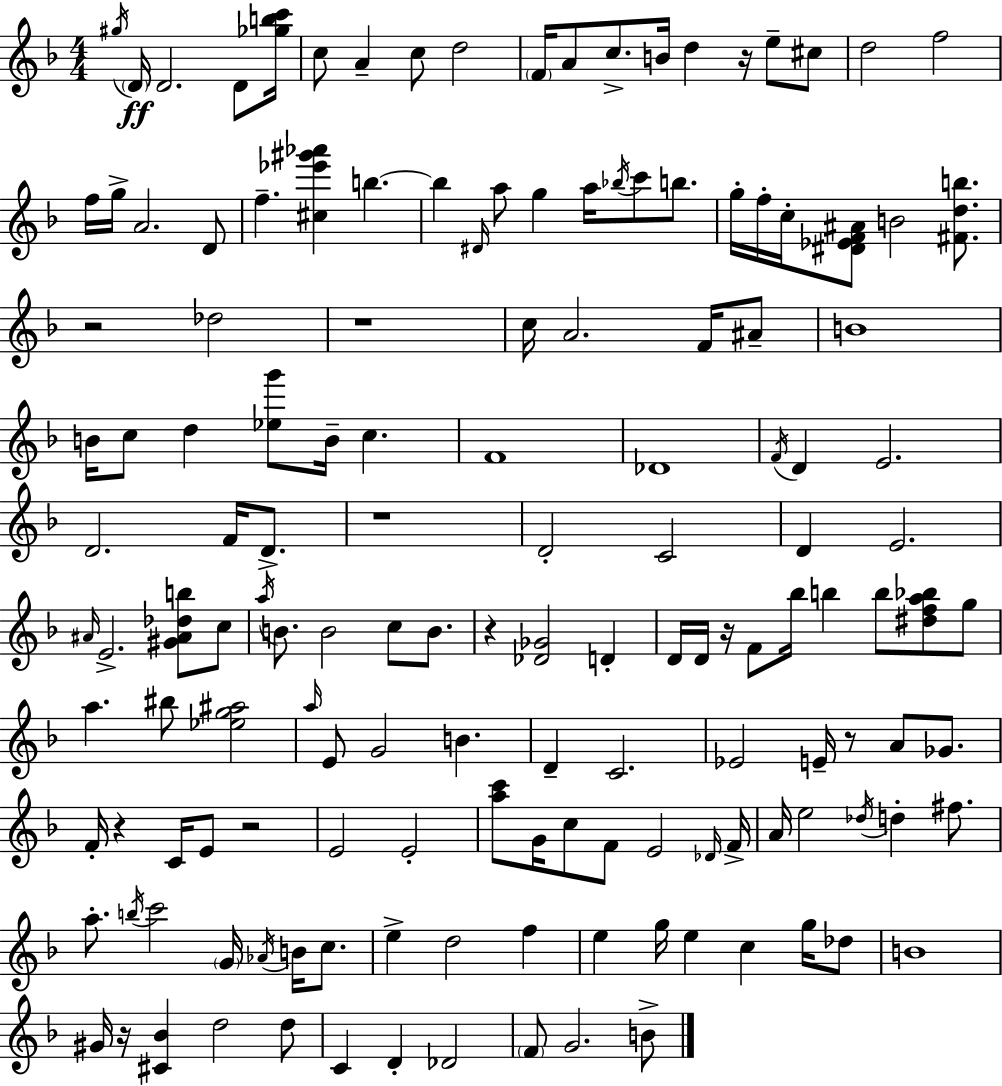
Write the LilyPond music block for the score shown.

{
  \clef treble
  \numericTimeSignature
  \time 4/4
  \key f \major
  \acciaccatura { gis''16 }\ff \parenthesize d'16 d'2. d'8 <ges'' b'' c'''>16 | c''8 a'4-- c''8 d''2 | \parenthesize f'16 a'8 c''8.-> b'16 d''4 r16 e''8-- cis''8 | d''2 f''2 | \break f''16 g''16-> a'2. d'8 | f''4.-- <cis'' ees''' gis''' aes'''>4 b''4.~ | b''4 \grace { dis'16 } a''8 g''4 a''16 \acciaccatura { bes''16 } c'''8 b''8. | g''16-. f''16-. c''16-. <dis' ees' f' ais'>8 b'2 <fis' d'' b''>8. | \break r2 des''2 | r1 | c''16 a'2. f'16 ais'8-- | b'1 | \break b'16 c''8 d''4 <ees'' g'''>8 b'16-- c''4. | f'1 | des'1 | \acciaccatura { f'16 } d'4 e'2. | \break d'2. f'16 d'8.-> | r1 | d'2-. c'2 | d'4 e'2. | \break \grace { ais'16 } e'2.-> <gis' ais' des'' b''>8 c''8 | \acciaccatura { a''16 } b'8. b'2 c''8 b'8. | r4 <des' ges'>2 d'4-. | d'16 d'16 r16 f'8 bes''16 b''4 b''8 <dis'' f'' a'' bes''>8 g''8 | \break a''4. bis''8 <ees'' g'' ais''>2 | \grace { a''16 } e'8 g'2 b'4. | d'4-- c'2. | ees'2 e'16-- r8 a'8 ges'8. | \break f'16-. r4 c'16 e'8 r2 | e'2 e'2-. | <a'' c'''>8 g'16 c''8 f'8 e'2 \grace { des'16 } f'16-> | a'16 e''2 \acciaccatura { des''16 } d''4-. fis''8. | \break a''8.-. \acciaccatura { b''16 } c'''2 \parenthesize g'16 \acciaccatura { aes'16 } b'16 c''8. | e''4-> d''2 f''4 | e''4 g''16 e''4 c''4 g''16 des''8 | b'1 | \break gis'16 r16 <cis' bes'>4 d''2 d''8 | c'4 d'4-. des'2 | \parenthesize f'8 g'2. b'8-> | \bar "|."
}